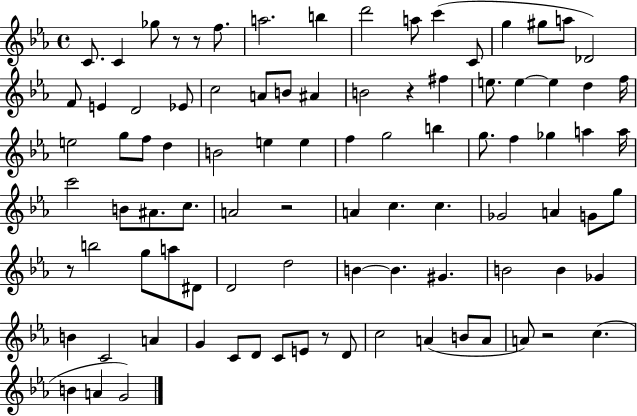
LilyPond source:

{
  \clef treble
  \time 4/4
  \defaultTimeSignature
  \key ees \major
  c'8. c'4 ges''8 r8 r8 f''8. | a''2. b''4 | d'''2 a''8 c'''4( c'8 | g''4 gis''8 a''8 des'2) | \break f'8 e'4 d'2 ees'8 | c''2 a'8 b'8 ais'4 | b'2 r4 fis''4 | e''8. e''4~ e''4 d''4 f''16 | \break e''2 g''8 f''8 d''4 | b'2 e''4 e''4 | f''4 g''2 b''4 | g''8. f''4 ges''4 a''4 a''16 | \break c'''2 b'8 ais'8. c''8. | a'2 r2 | a'4 c''4. c''4. | ges'2 a'4 g'8 g''8 | \break r8 b''2 g''8 a''8 dis'8 | d'2 d''2 | b'4~ b'4. gis'4. | b'2 b'4 ges'4 | \break b'4 c'2 a'4 | g'4 c'8 d'8 c'8 e'8 r8 d'8 | c''2 a'4( b'8 a'8 | a'8) r2 c''4.( | \break b'4 a'4 g'2) | \bar "|."
}